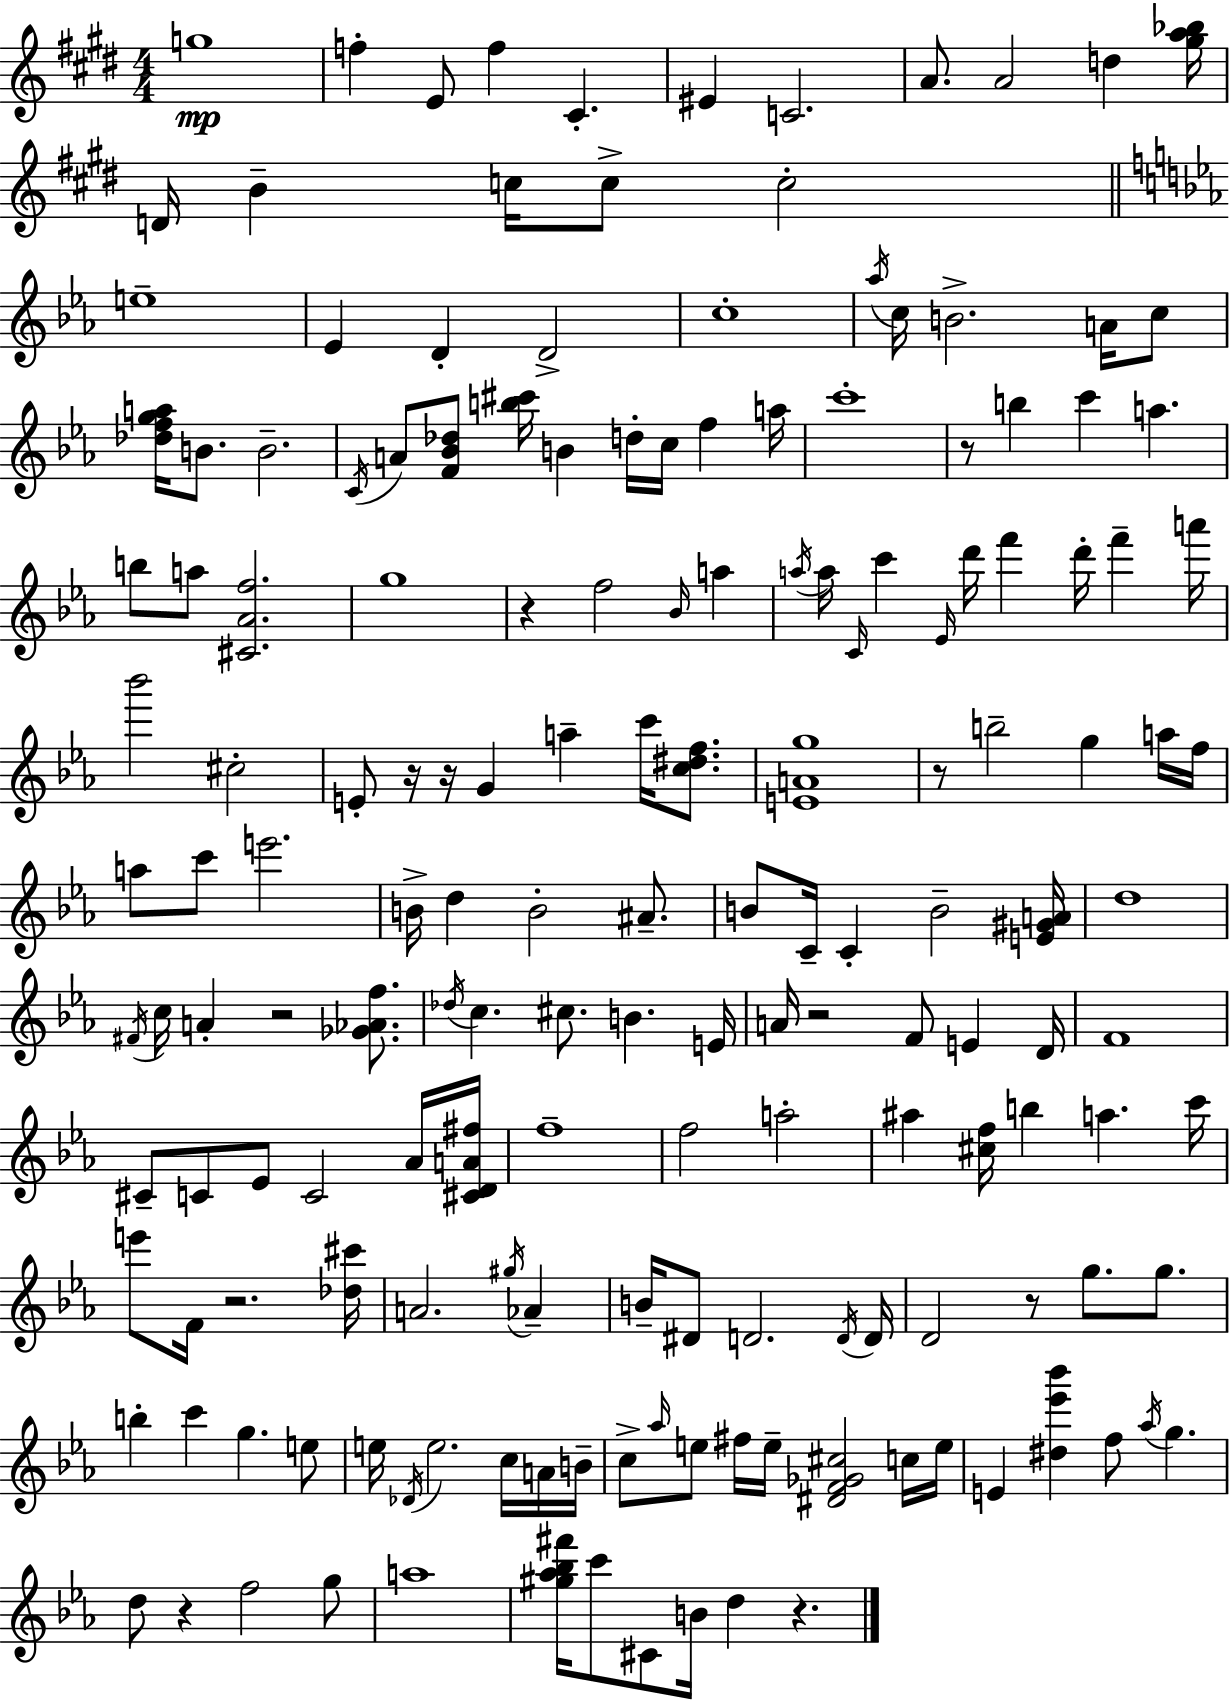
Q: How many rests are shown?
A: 11